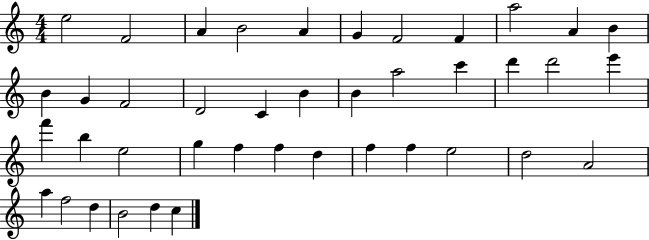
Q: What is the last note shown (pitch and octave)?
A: C5